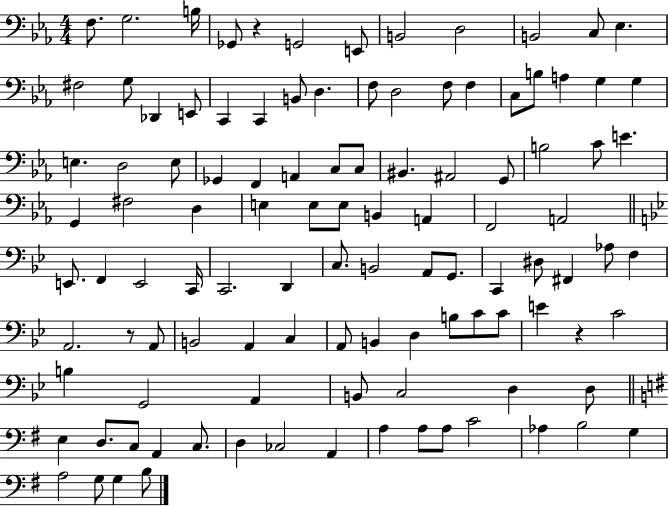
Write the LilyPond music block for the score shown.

{
  \clef bass
  \numericTimeSignature
  \time 4/4
  \key ees \major
  f8. g2. b16 | ges,8 r4 g,2 e,8 | b,2 d2 | b,2 c8 ees4. | \break fis2 g8 des,4 e,8 | c,4 c,4 b,8 d4. | f8 d2 f8 f4 | c8 b8 a4 g4 g4 | \break e4. d2 e8 | ges,4 f,4 a,4 c8 c8 | bis,4. ais,2 g,8 | b2 c'8 e'4. | \break g,4 fis2 d4 | e4 e8 e8 b,4 a,4 | f,2 a,2 | \bar "||" \break \key g \minor e,8. f,4 e,2 c,16 | c,2. d,4 | c8. b,2 a,8 g,8. | c,4 dis8 fis,4 aes8 f4 | \break a,2. r8 a,8 | b,2 a,4 c4 | a,8 b,4 d4 b8 c'8 c'8 | e'4 r4 c'2 | \break b4 g,2 a,4 | b,8 c2 d4 d8 | \bar "||" \break \key g \major e4 d8. c8 a,4 c8. | d4 ces2 a,4 | a4 a8 a8 c'2 | aes4 b2 g4 | \break a2 g8 g4 b8 | \bar "|."
}